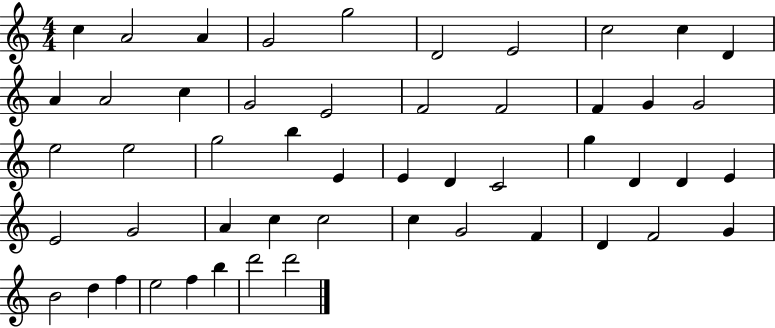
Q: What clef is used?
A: treble